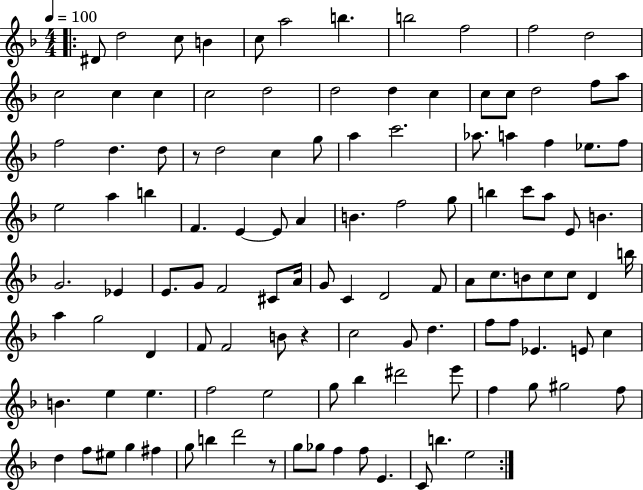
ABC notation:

X:1
T:
M:4/4
L:1/8
Q:1/4=100
K:F
|: ^D =d4 c =B2 | c a4 =b3 | =b4 f4 | f4 d4 |
c4 c2 c2 | c4 d4 | d4 d2 c2 | c c d4 f a |
f4 d3 d | z d4 c2 g | a2 c'6 | _a3/2 =a2 f2 _e3/2 f |
e4 a2 =b2 | F3 E2- E A2 | =B3 f4 g | =b2 c' a E =B3 |
G6 _E2 | E3/2 G F4 ^C A/2 | G C2 D4 F | A c3/2 =B c c D2 =b/2 |
a2 g4 D2 | F F4 =B z2 | c4 G d3 | f f _E3 =E c2 |
=B3 e2 e3 | f4 e4 | g b2 ^d'4 e' | f2 g ^g4 f |
d2 f ^e g2 ^f2 | g =b2 d'4 z | g _g f2 f E3 | C =b3 e4 :|